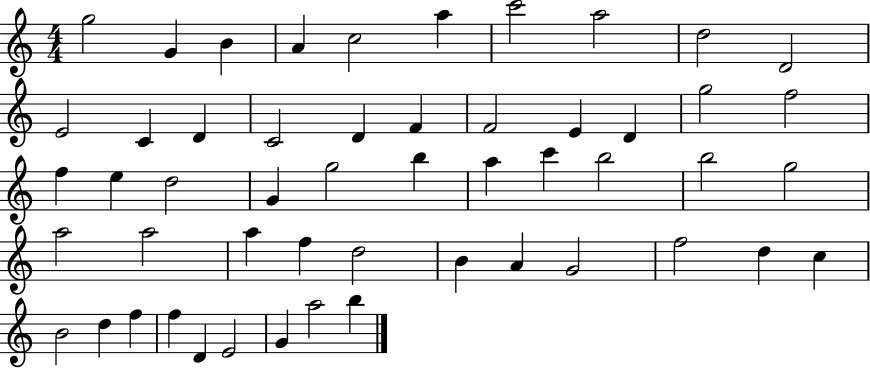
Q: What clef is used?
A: treble